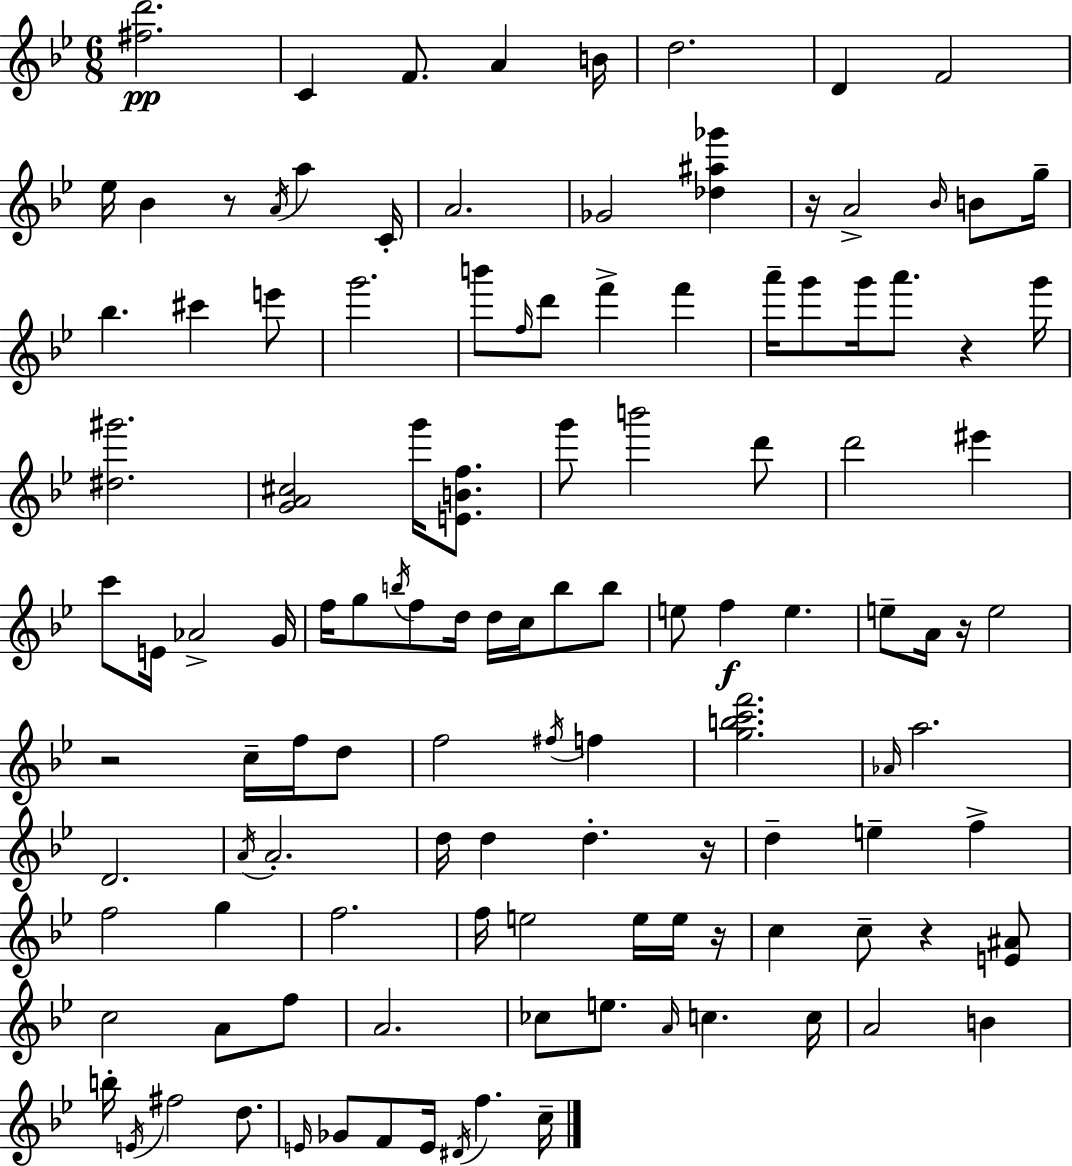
{
  \clef treble
  \numericTimeSignature
  \time 6/8
  \key bes \major
  <fis'' d'''>2.\pp | c'4 f'8. a'4 b'16 | d''2. | d'4 f'2 | \break ees''16 bes'4 r8 \acciaccatura { a'16 } a''4 c'16-. | a'2. | ges'2 <des'' ais'' ges'''>4 | r16 a'2-> \grace { bes'16 } b'8 g''16-- | \break bes''4. cis'''4 e'''8 | g'''2. | b'''8 \grace { f''16 } d'''8 f'''4-> f'''4 | a'''16-- g'''8 g'''16 a'''8. r4 g'''16 | \break <dis'' gis'''>2. | <g' a' cis''>2 g'''16 <e' b' f''>8. | g'''8 b'''2 d'''8 | d'''2 eis'''4 | \break c'''8 e'16 aes'2-> g'16 | f''16 g''8 \acciaccatura { b''16 } f''8 d''16 d''16 c''16 b''8 b''8 | e''8 f''4\f e''4. | e''8-- a'16 r16 e''2 | \break r2 c''16-- f''16 d''8 | f''2 \acciaccatura { fis''16 } f''4 | <g'' b'' c''' f'''>2. | \grace { aes'16 } a''2. | \break d'2. | \acciaccatura { a'16 } a'2.-. | d''16 d''4 d''4.-. r16 | d''4-- e''4-- f''4-> | \break f''2 g''4 | f''2. | f''16 e''2 e''16 e''16 r16 | c''4 c''8-- r4 <e' ais'>8 | \break c''2 a'8 f''8 | a'2. | ces''8 e''8. \grace { a'16 } c''4. c''16 | a'2 b'4 | \break b''16-. \acciaccatura { e'16 } fis''2 d''8. | \grace { e'16 } ges'8 f'8 e'16 \acciaccatura { dis'16 } f''4. c''16-- | \bar "|."
}